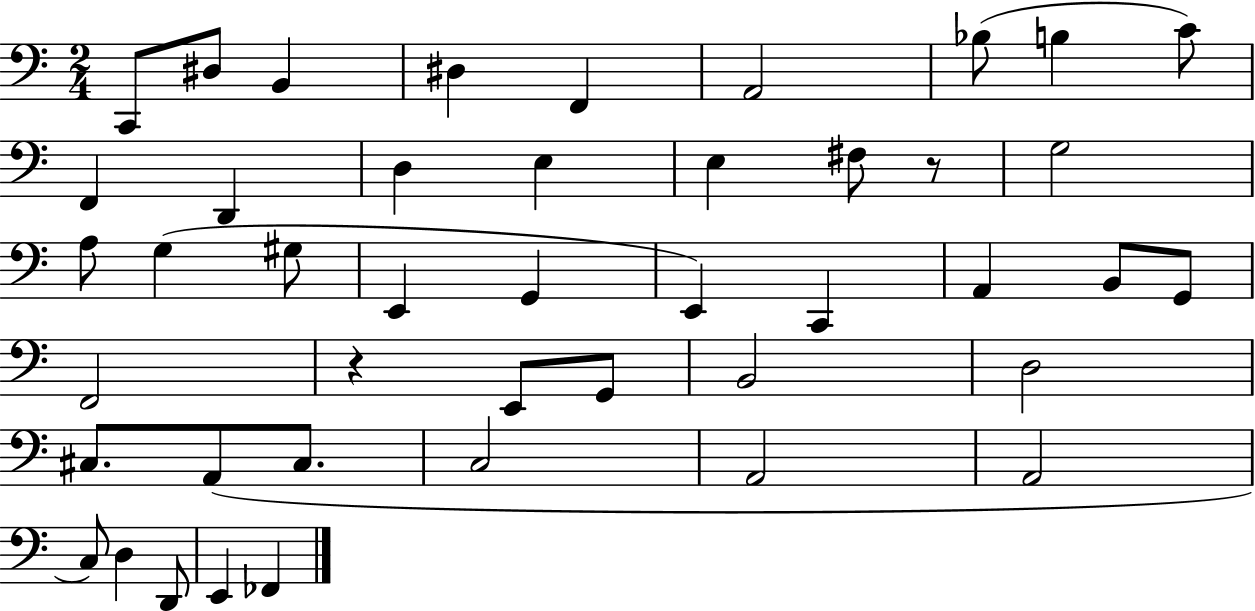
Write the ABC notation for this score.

X:1
T:
M:2/4
L:1/8
K:C clef=bass
C,, ^D, B,,2 | ^D,2 F,,2 | A,,4 | (_B, =B,2 C) |
F,,2 D,,2 | D,2 E,2 | E,2 ^F, z | G,4 |
A, (G,2 ^G, | E,,2 G,,2 | E,,2) C,,2 | A,,2 B,, G,, |
F,,4 | z2 E,, G,, | B,,4 | D,4 |
^C,3/2 (A,, ^C,3/2 | C,4 | A,,4 | A,,4 |
C,) D,2 D,, | E,,2 _F,,2 |]